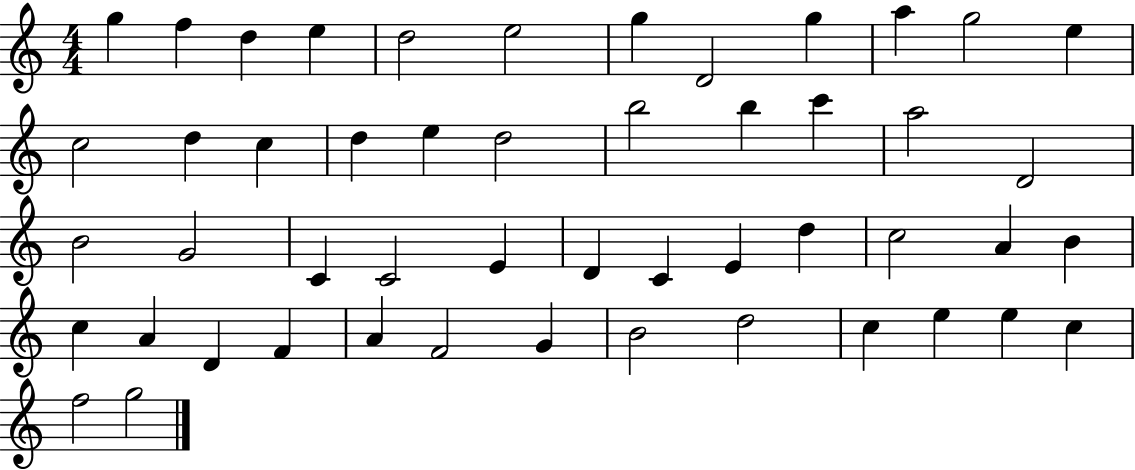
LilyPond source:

{
  \clef treble
  \numericTimeSignature
  \time 4/4
  \key c \major
  g''4 f''4 d''4 e''4 | d''2 e''2 | g''4 d'2 g''4 | a''4 g''2 e''4 | \break c''2 d''4 c''4 | d''4 e''4 d''2 | b''2 b''4 c'''4 | a''2 d'2 | \break b'2 g'2 | c'4 c'2 e'4 | d'4 c'4 e'4 d''4 | c''2 a'4 b'4 | \break c''4 a'4 d'4 f'4 | a'4 f'2 g'4 | b'2 d''2 | c''4 e''4 e''4 c''4 | \break f''2 g''2 | \bar "|."
}